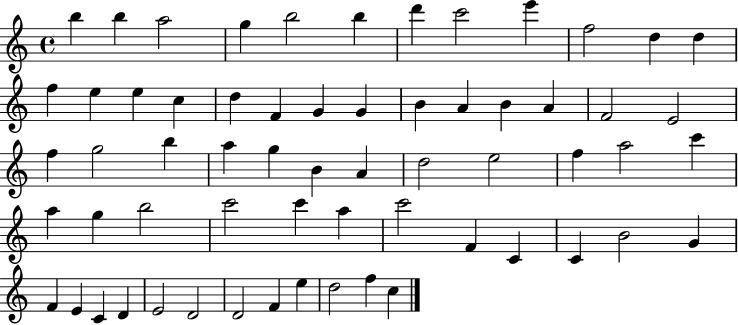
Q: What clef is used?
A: treble